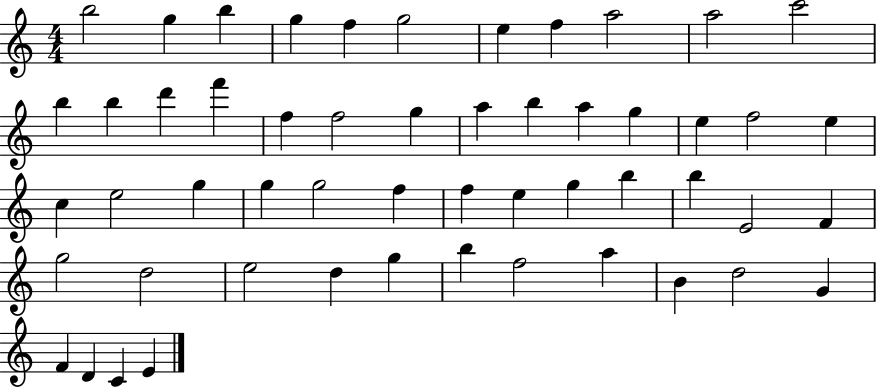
{
  \clef treble
  \numericTimeSignature
  \time 4/4
  \key c \major
  b''2 g''4 b''4 | g''4 f''4 g''2 | e''4 f''4 a''2 | a''2 c'''2 | \break b''4 b''4 d'''4 f'''4 | f''4 f''2 g''4 | a''4 b''4 a''4 g''4 | e''4 f''2 e''4 | \break c''4 e''2 g''4 | g''4 g''2 f''4 | f''4 e''4 g''4 b''4 | b''4 e'2 f'4 | \break g''2 d''2 | e''2 d''4 g''4 | b''4 f''2 a''4 | b'4 d''2 g'4 | \break f'4 d'4 c'4 e'4 | \bar "|."
}